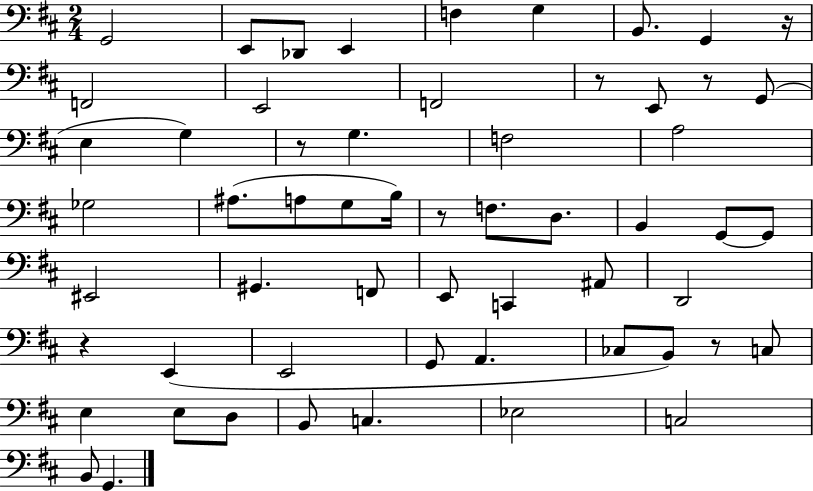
G2/h E2/e Db2/e E2/q F3/q G3/q B2/e. G2/q R/s F2/h E2/h F2/h R/e E2/e R/e G2/e E3/q G3/q R/e G3/q. F3/h A3/h Gb3/h A#3/e. A3/e G3/e B3/s R/e F3/e. D3/e. B2/q G2/e G2/e E#2/h G#2/q. F2/e E2/e C2/q A#2/e D2/h R/q E2/q E2/h G2/e A2/q. Cb3/e B2/e R/e C3/e E3/q E3/e D3/e B2/e C3/q. Eb3/h C3/h B2/e G2/q.